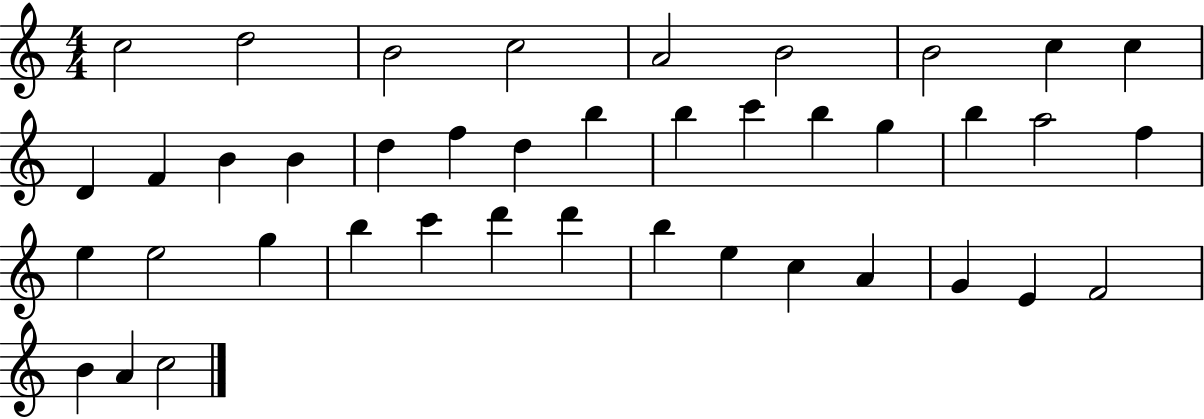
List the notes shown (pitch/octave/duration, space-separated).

C5/h D5/h B4/h C5/h A4/h B4/h B4/h C5/q C5/q D4/q F4/q B4/q B4/q D5/q F5/q D5/q B5/q B5/q C6/q B5/q G5/q B5/q A5/h F5/q E5/q E5/h G5/q B5/q C6/q D6/q D6/q B5/q E5/q C5/q A4/q G4/q E4/q F4/h B4/q A4/q C5/h